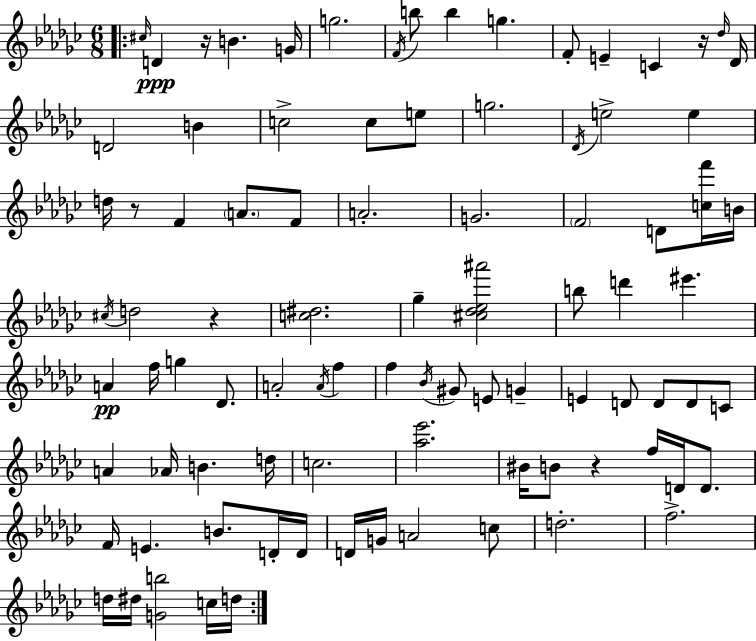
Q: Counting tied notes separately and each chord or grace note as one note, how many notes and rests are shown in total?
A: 90